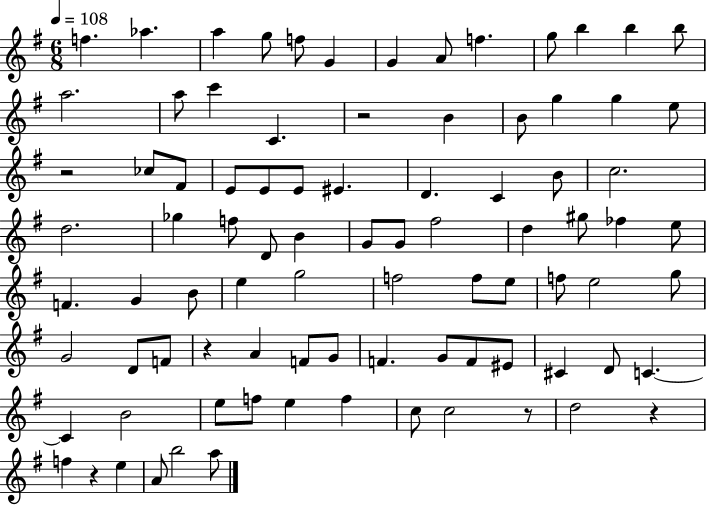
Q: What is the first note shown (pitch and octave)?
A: F5